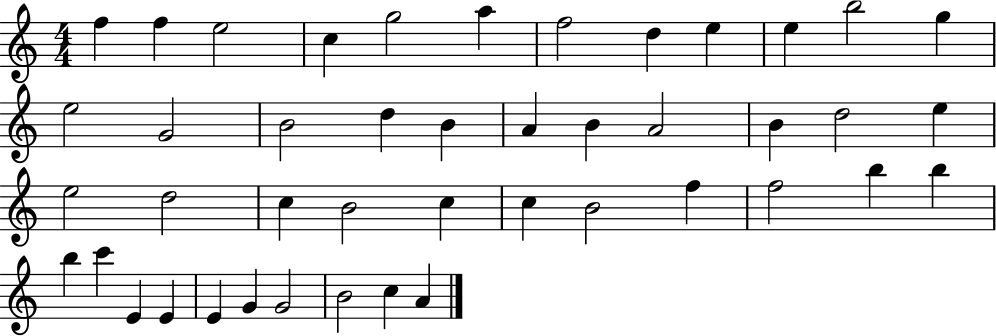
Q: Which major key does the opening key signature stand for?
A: C major